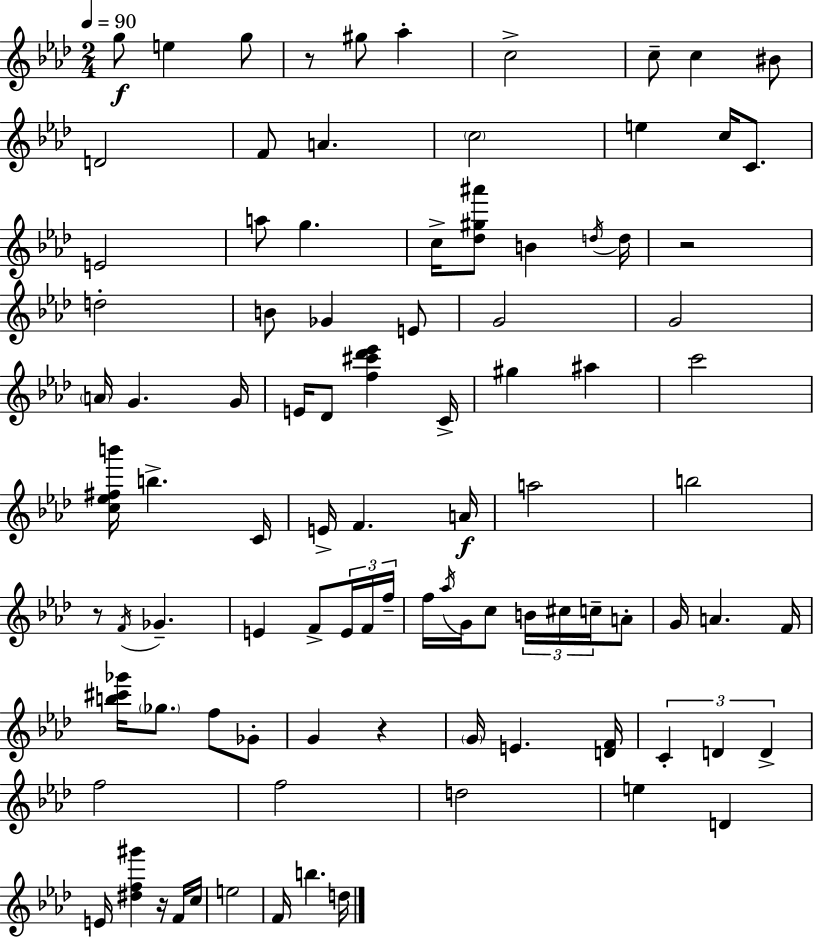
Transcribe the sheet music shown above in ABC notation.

X:1
T:
M:2/4
L:1/8
Q:1/4=90
K:Fm
!f!g =e2 g | z ^g .a2 | !accent!c4 | !tenuto!c c2 ^B |
=D4 | F =A3 | c4 | =e2 c/2 C3/2 |
=E4 | =a g3 | !accent!c/2 [d^g^a'] =B2 {/=d/2} =d/2 | z4 |
.=d4 | =B _G2 =E | G4 | G4 |
=A/2 G3 G/2 | =E/2 D [f^c'd'_e']2 !accent!=C/2 | ^g2 ^a2 | c'4 |
[ce^f=b']/2 !accent!=b3 C/2 | !accent!=E/2 F3 !f!=A/2 | =a4 | =b4 |
z {/F/2} !tenuto!_G3 | =E2 !accent!F (3=E/2 F/2 !tenuto!f/2 | f/2 {/a/2} G/2 c (3=B/2 ^c/2 !tenuto!=c/2 .=A | G/2 =A3 F/2 |
[=b^c'_g']/2 _g3/2 f ._G | G2 z2 | G/2 =E3 [=DF]/2 | (3.C2 =D2 !accent!=D2 |
f4 | f4 | =d4 | =e2 =D2 |
=E/2 [^df^g']2 z/2 F/2 c/2 | =e4 | F/2 =b3 =d/2 |]